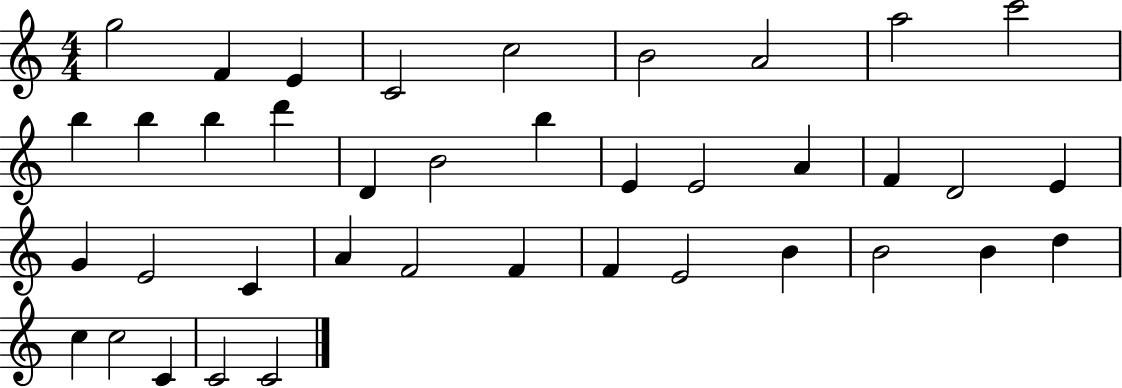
{
  \clef treble
  \numericTimeSignature
  \time 4/4
  \key c \major
  g''2 f'4 e'4 | c'2 c''2 | b'2 a'2 | a''2 c'''2 | \break b''4 b''4 b''4 d'''4 | d'4 b'2 b''4 | e'4 e'2 a'4 | f'4 d'2 e'4 | \break g'4 e'2 c'4 | a'4 f'2 f'4 | f'4 e'2 b'4 | b'2 b'4 d''4 | \break c''4 c''2 c'4 | c'2 c'2 | \bar "|."
}